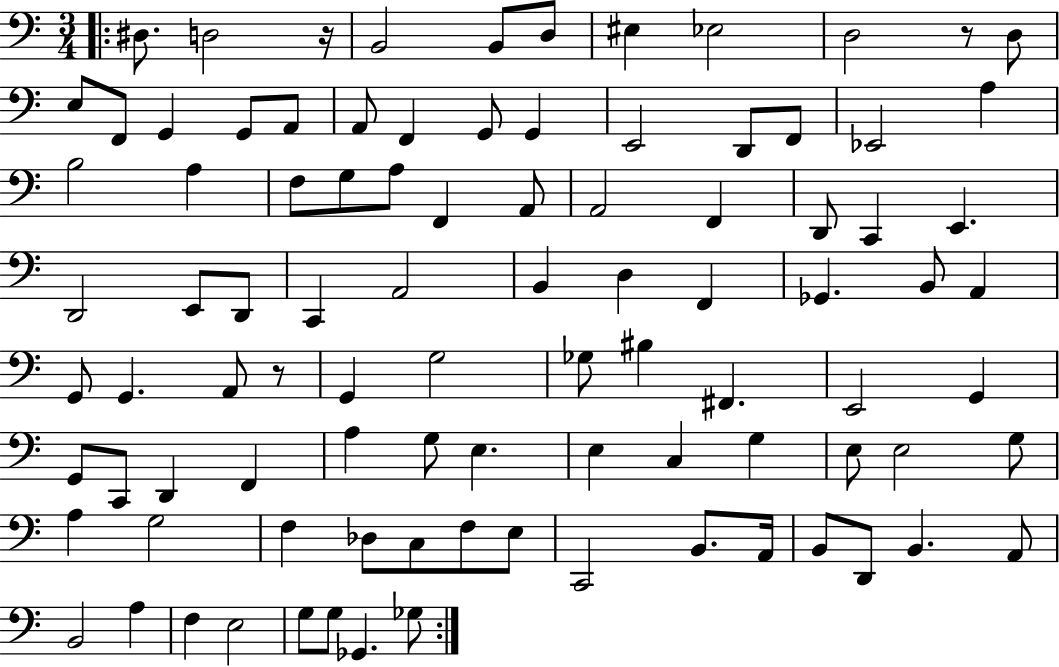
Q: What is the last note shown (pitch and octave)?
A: Gb3